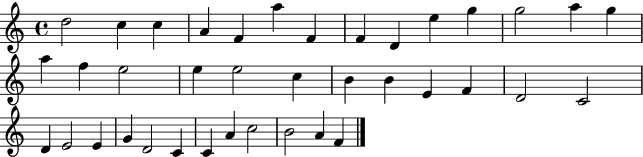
{
  \clef treble
  \time 4/4
  \defaultTimeSignature
  \key c \major
  d''2 c''4 c''4 | a'4 f'4 a''4 f'4 | f'4 d'4 e''4 g''4 | g''2 a''4 g''4 | \break a''4 f''4 e''2 | e''4 e''2 c''4 | b'4 b'4 e'4 f'4 | d'2 c'2 | \break d'4 e'2 e'4 | g'4 d'2 c'4 | c'4 a'4 c''2 | b'2 a'4 f'4 | \break \bar "|."
}